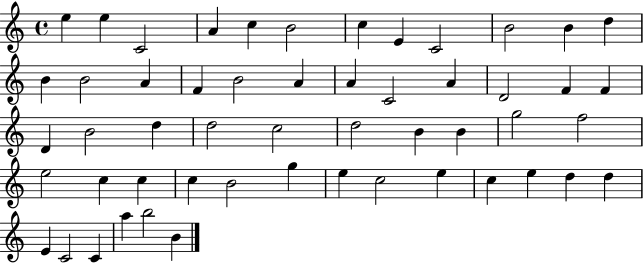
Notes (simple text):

E5/q E5/q C4/h A4/q C5/q B4/h C5/q E4/q C4/h B4/h B4/q D5/q B4/q B4/h A4/q F4/q B4/h A4/q A4/q C4/h A4/q D4/h F4/q F4/q D4/q B4/h D5/q D5/h C5/h D5/h B4/q B4/q G5/h F5/h E5/h C5/q C5/q C5/q B4/h G5/q E5/q C5/h E5/q C5/q E5/q D5/q D5/q E4/q C4/h C4/q A5/q B5/h B4/q